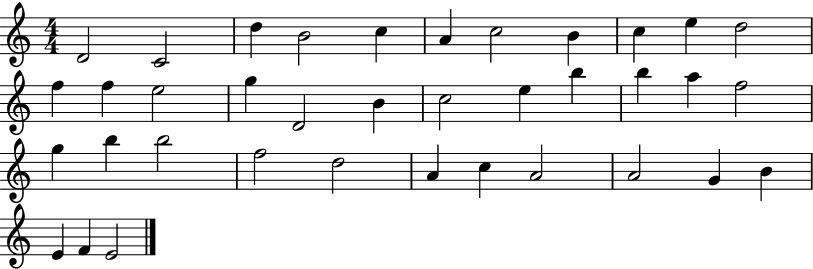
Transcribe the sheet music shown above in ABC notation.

X:1
T:
M:4/4
L:1/8
K:C
D4 C4 | d2 B4 c2 | A2 c4 B2 | c2 e2 d4 |
f2 f2 e4 | g2 D4 B2 | c4 e2 b2 | b2 a2 f4 |
g2 b2 b4 | f4 d4 | A2 c2 A4 | A4 G2 B2 |
E2 F2 E4 |]